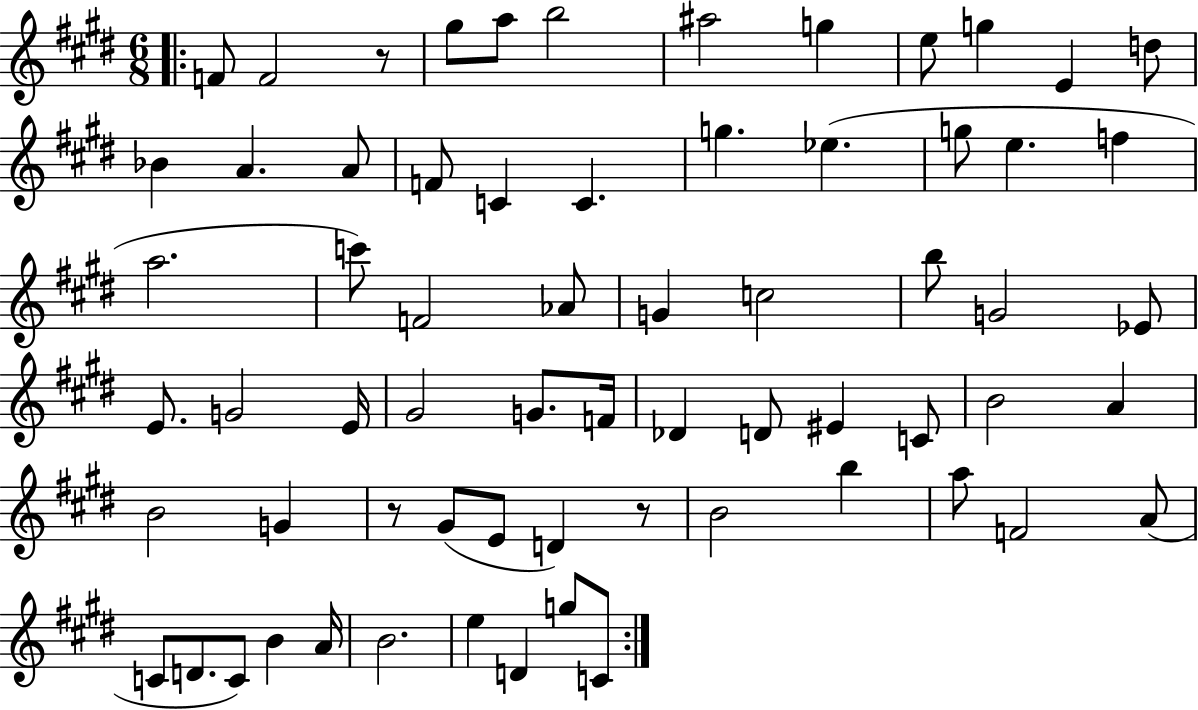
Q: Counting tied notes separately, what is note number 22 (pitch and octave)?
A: F5